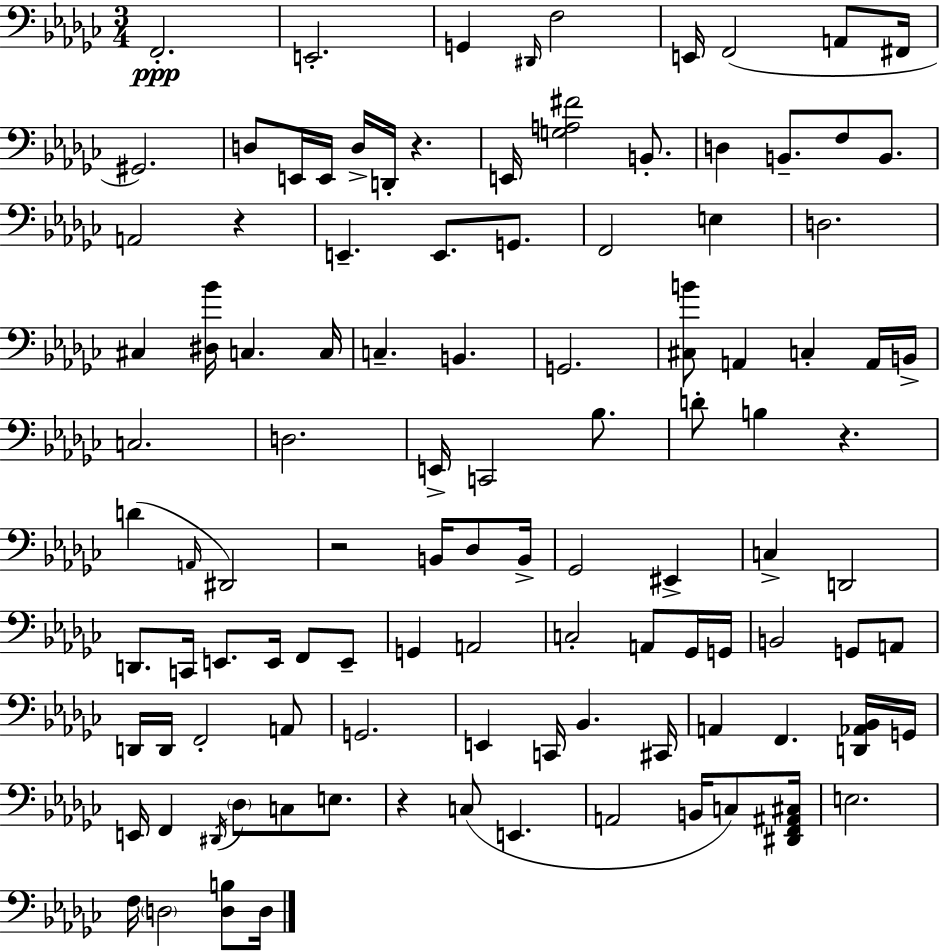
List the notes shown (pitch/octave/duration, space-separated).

F2/h. E2/h. G2/q {D#2/s} F3/h E2/s F2/h A2/e F#2/s G#2/h. D3/e E2/s E2/s D3/s D2/s R/q. E2/s [G3,A3,F#4]/h B2/e. D3/q B2/e. F3/e B2/e. A2/h R/q E2/q. E2/e. G2/e. F2/h E3/q D3/h. C#3/q [D#3,Bb4]/s C3/q. C3/s C3/q. B2/q. G2/h. [C#3,B4]/e A2/q C3/q A2/s B2/s C3/h. D3/h. E2/s C2/h Bb3/e. D4/e B3/q R/q. D4/q {A2/s} D#2/h R/h B2/s Db3/e B2/s Gb2/h E#2/q C3/q D2/h D2/e. C2/s E2/e. E2/s F2/e E2/e G2/q A2/h C3/h A2/e Gb2/s G2/s B2/h G2/e A2/e D2/s D2/s F2/h A2/e G2/h. E2/q C2/s Bb2/q. C#2/s A2/q F2/q. [D2,Ab2,Bb2]/s G2/s E2/s F2/q {D#2/s} Db3/e C3/e E3/e. R/q C3/e E2/q. A2/h B2/s C3/e [D#2,F2,A#2,C#3]/s E3/h. F3/s D3/h [D3,B3]/e D3/s